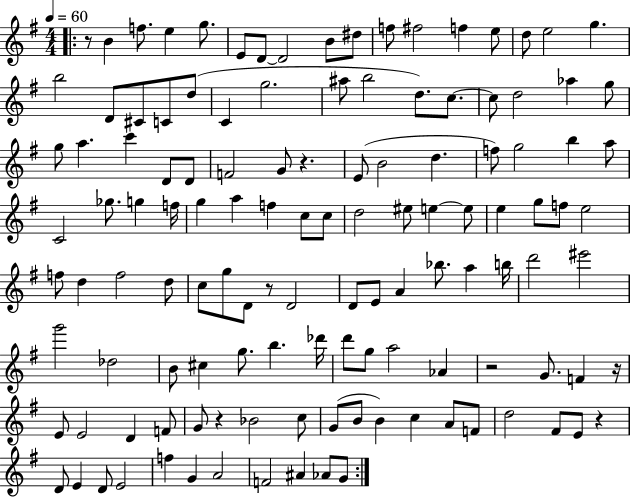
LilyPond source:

{
  \clef treble
  \numericTimeSignature
  \time 4/4
  \key g \major
  \tempo 4 = 60
  \repeat volta 2 { \bar ".|:" r8 b'4 f''8. e''4 g''8. | e'8 d'8~ d'2 b'8 dis''8 | f''8 fis''2 f''4 e''8 | d''8 e''2 g''4. | \break b''2 d'8 cis'8 c'8 d''8( | c'4 g''2. | ais''8 b''2 d''8.) c''8.~ | c''8 d''2 aes''4 g''8 | \break g''8 a''4. c'''4 d'8 d'8 | f'2 g'8 r4. | e'8( b'2 d''4. | f''8) g''2 b''4 a''8 | \break c'2 ges''8. g''4 f''16 | g''4 a''4 f''4 c''8 c''8 | d''2 eis''8 e''4~ e''8 | e''4 g''8 f''8 e''2 | \break f''8 d''4 f''2 d''8 | c''8 g''8 d'8 r8 d'2 | d'8 e'8 a'4 bes''8. a''4 b''16 | d'''2 eis'''2 | \break g'''2 des''2 | b'8 cis''4 g''8. b''4. des'''16 | d'''8 g''8 a''2 aes'4 | r2 g'8. f'4 r16 | \break e'8 e'2 d'4 f'8 | g'8 r4 bes'2 c''8 | g'8( b'8 b'4) c''4 a'8 f'8 | d''2 fis'8 e'8 r4 | \break d'8 e'4 d'8 e'2 | f''4 g'4 a'2 | f'2 ais'4 aes'8 g'8 | }
}